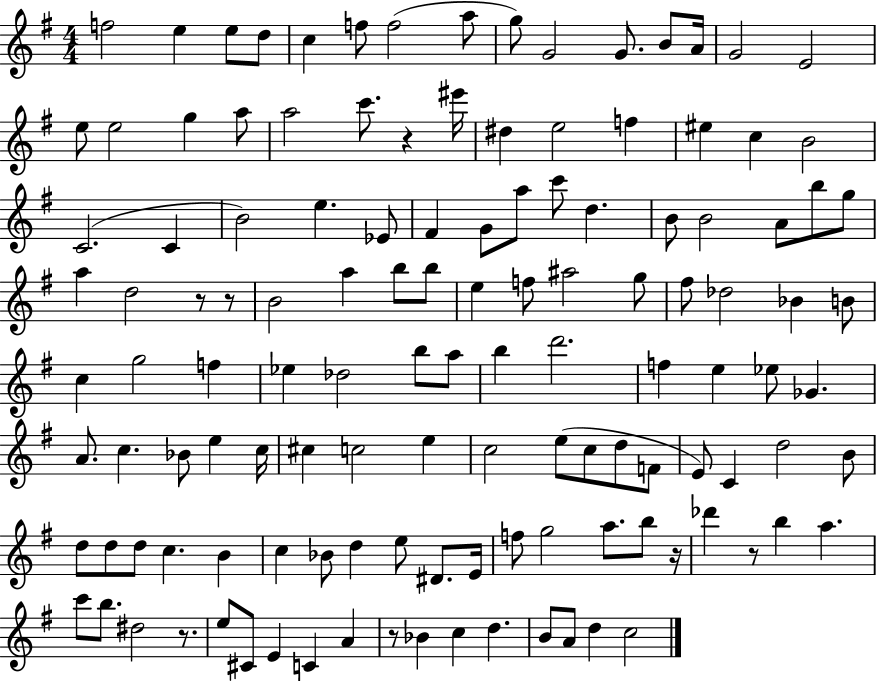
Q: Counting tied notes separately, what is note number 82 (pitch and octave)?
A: D5